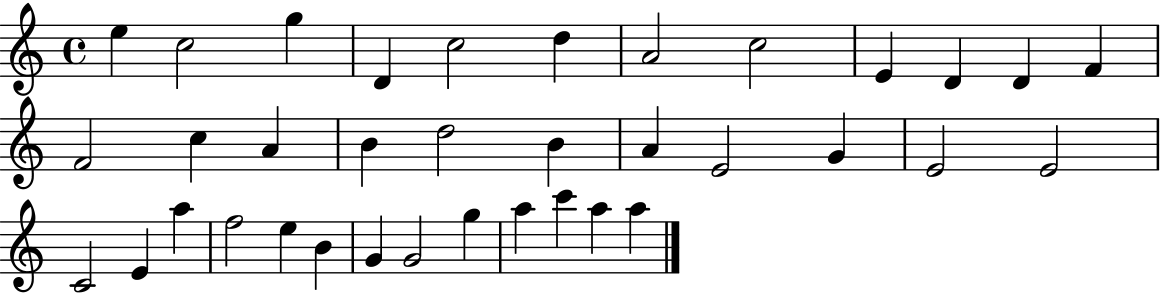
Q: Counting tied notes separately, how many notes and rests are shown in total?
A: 36